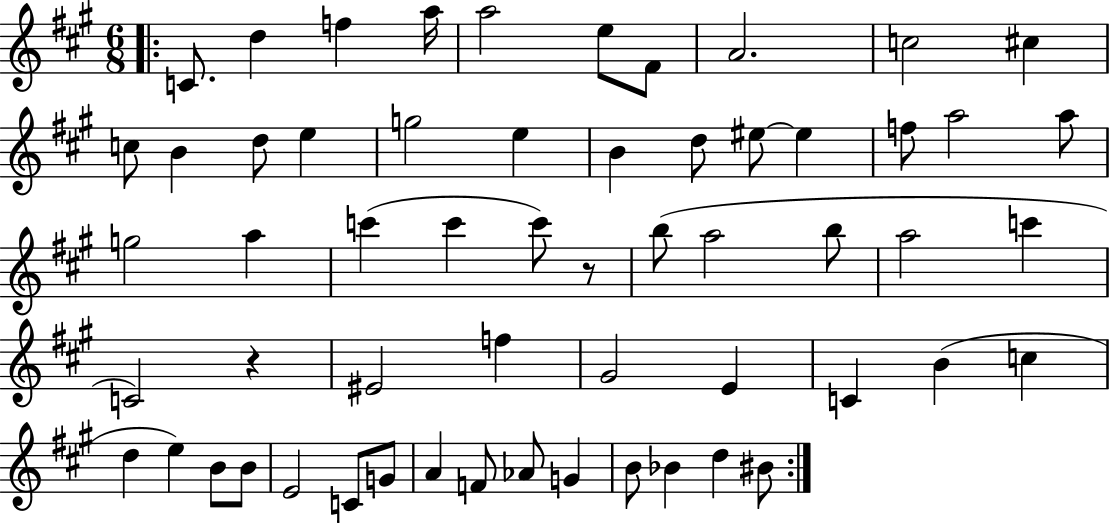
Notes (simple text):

C4/e. D5/q F5/q A5/s A5/h E5/e F#4/e A4/h. C5/h C#5/q C5/e B4/q D5/e E5/q G5/h E5/q B4/q D5/e E#5/e E#5/q F5/e A5/h A5/e G5/h A5/q C6/q C6/q C6/e R/e B5/e A5/h B5/e A5/h C6/q C4/h R/q E#4/h F5/q G#4/h E4/q C4/q B4/q C5/q D5/q E5/q B4/e B4/e E4/h C4/e G4/e A4/q F4/e Ab4/e G4/q B4/e Bb4/q D5/q B#4/e